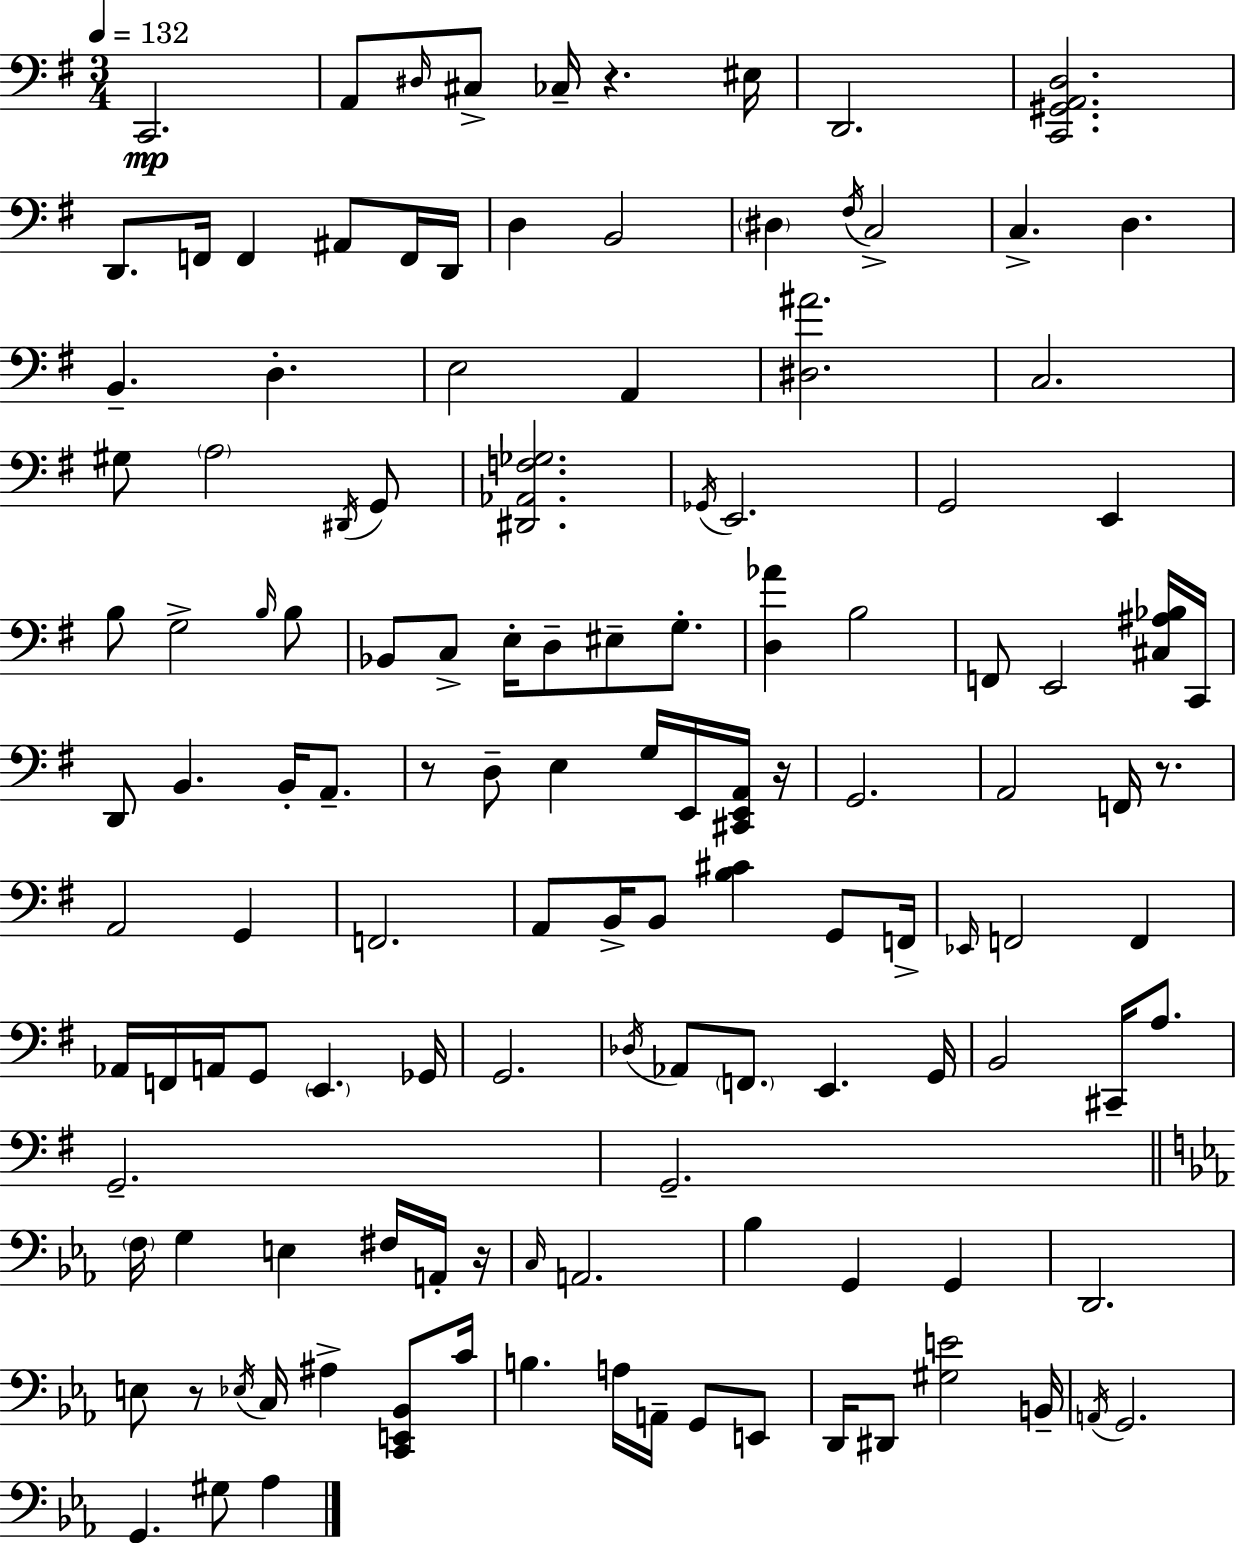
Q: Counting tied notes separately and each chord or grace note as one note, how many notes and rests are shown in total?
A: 130